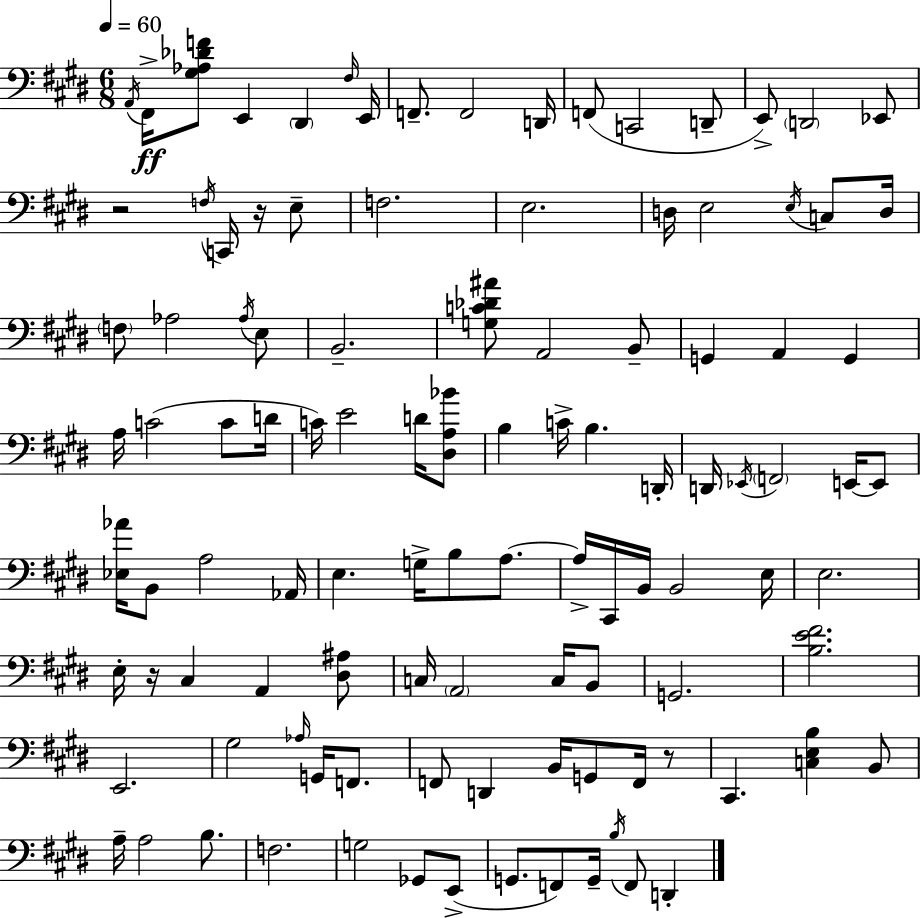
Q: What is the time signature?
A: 6/8